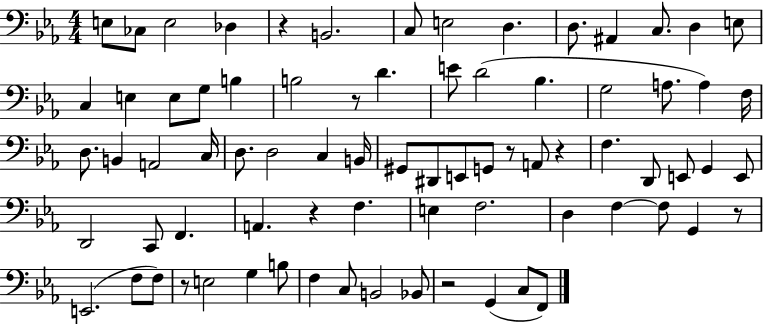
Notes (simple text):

E3/e Cb3/e E3/h Db3/q R/q B2/h. C3/e E3/h D3/q. D3/e. A#2/q C3/e. D3/q E3/e C3/q E3/q E3/e G3/e B3/q B3/h R/e D4/q. E4/e D4/h Bb3/q. G3/h A3/e. A3/q F3/s D3/e. B2/q A2/h C3/s D3/e. D3/h C3/q B2/s G#2/e D#2/e E2/e G2/e R/e A2/e R/q F3/q. D2/e E2/e G2/q E2/e D2/h C2/e F2/q. A2/q. R/q F3/q. E3/q F3/h. D3/q F3/q F3/e G2/q R/e E2/h. F3/e F3/e R/e E3/h G3/q B3/e F3/q C3/e B2/h Bb2/e R/h G2/q C3/e F2/e